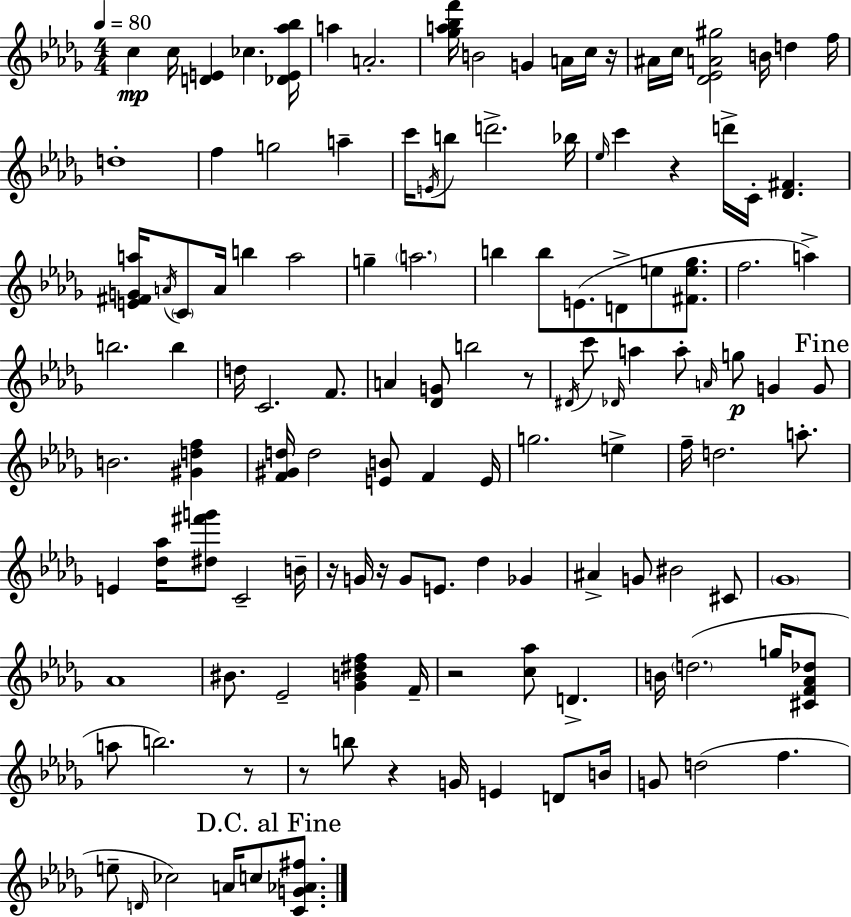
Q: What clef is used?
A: treble